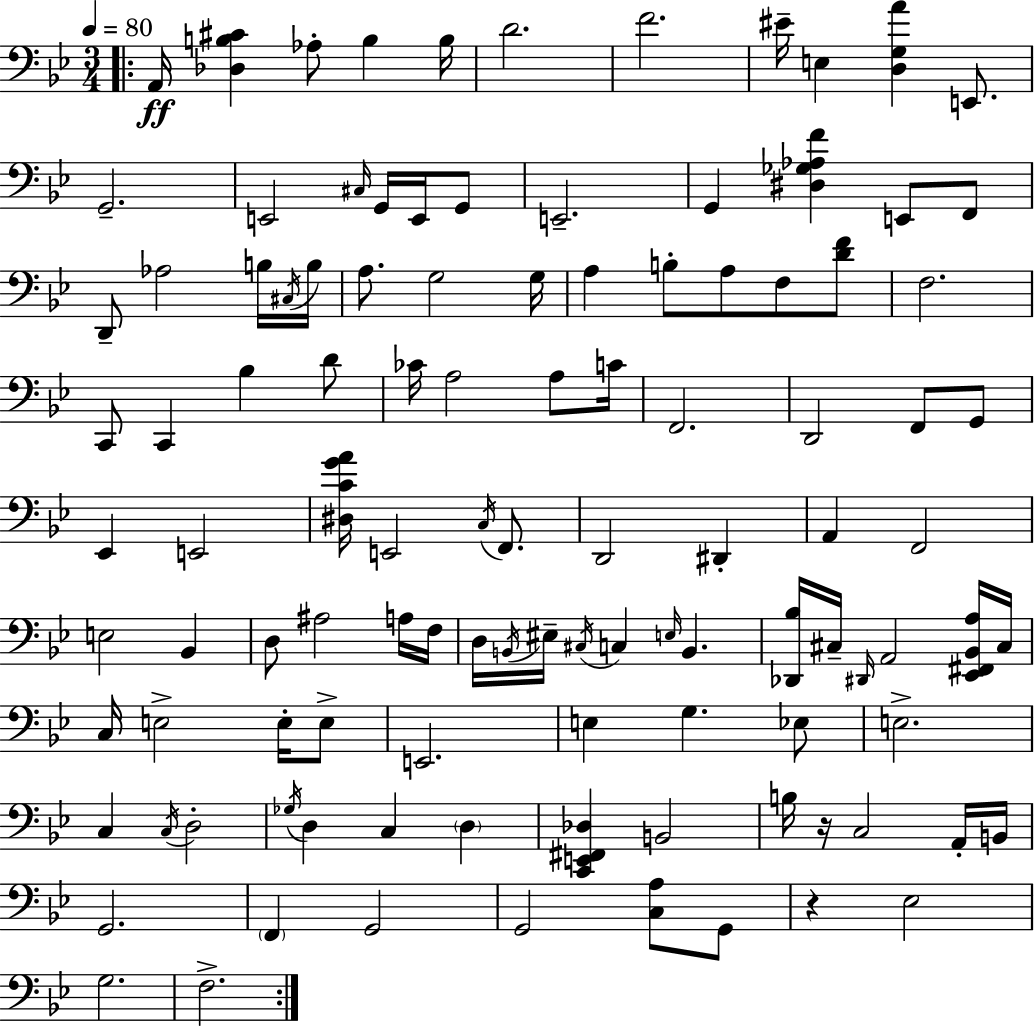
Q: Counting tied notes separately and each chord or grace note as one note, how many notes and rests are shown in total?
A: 110